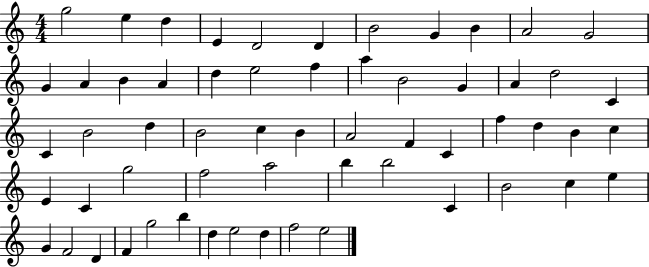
G5/h E5/q D5/q E4/q D4/h D4/q B4/h G4/q B4/q A4/h G4/h G4/q A4/q B4/q A4/q D5/q E5/h F5/q A5/q B4/h G4/q A4/q D5/h C4/q C4/q B4/h D5/q B4/h C5/q B4/q A4/h F4/q C4/q F5/q D5/q B4/q C5/q E4/q C4/q G5/h F5/h A5/h B5/q B5/h C4/q B4/h C5/q E5/q G4/q F4/h D4/q F4/q G5/h B5/q D5/q E5/h D5/q F5/h E5/h